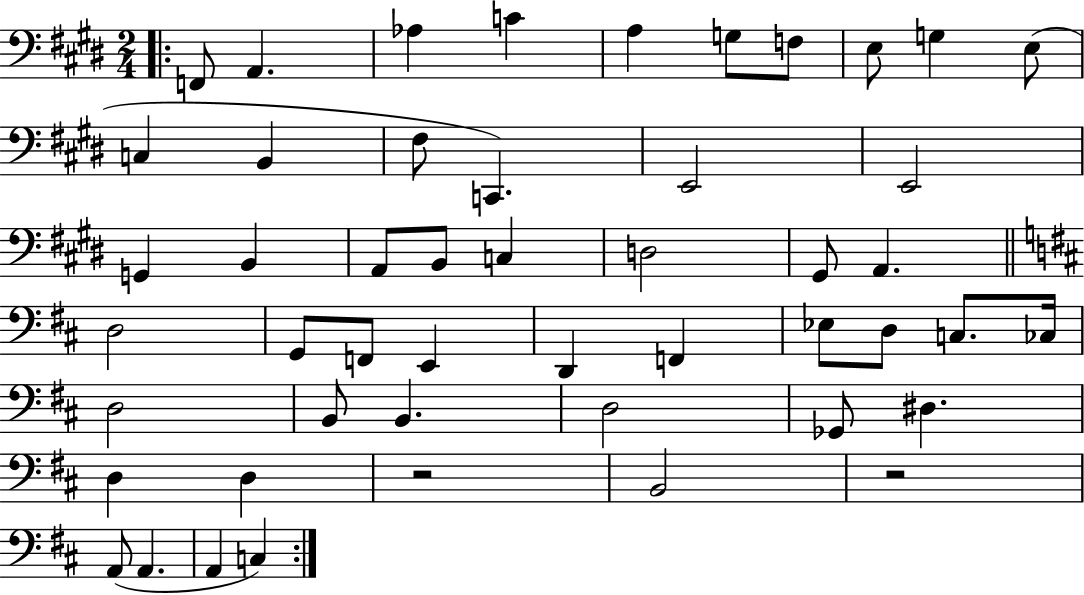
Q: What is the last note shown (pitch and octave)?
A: C3